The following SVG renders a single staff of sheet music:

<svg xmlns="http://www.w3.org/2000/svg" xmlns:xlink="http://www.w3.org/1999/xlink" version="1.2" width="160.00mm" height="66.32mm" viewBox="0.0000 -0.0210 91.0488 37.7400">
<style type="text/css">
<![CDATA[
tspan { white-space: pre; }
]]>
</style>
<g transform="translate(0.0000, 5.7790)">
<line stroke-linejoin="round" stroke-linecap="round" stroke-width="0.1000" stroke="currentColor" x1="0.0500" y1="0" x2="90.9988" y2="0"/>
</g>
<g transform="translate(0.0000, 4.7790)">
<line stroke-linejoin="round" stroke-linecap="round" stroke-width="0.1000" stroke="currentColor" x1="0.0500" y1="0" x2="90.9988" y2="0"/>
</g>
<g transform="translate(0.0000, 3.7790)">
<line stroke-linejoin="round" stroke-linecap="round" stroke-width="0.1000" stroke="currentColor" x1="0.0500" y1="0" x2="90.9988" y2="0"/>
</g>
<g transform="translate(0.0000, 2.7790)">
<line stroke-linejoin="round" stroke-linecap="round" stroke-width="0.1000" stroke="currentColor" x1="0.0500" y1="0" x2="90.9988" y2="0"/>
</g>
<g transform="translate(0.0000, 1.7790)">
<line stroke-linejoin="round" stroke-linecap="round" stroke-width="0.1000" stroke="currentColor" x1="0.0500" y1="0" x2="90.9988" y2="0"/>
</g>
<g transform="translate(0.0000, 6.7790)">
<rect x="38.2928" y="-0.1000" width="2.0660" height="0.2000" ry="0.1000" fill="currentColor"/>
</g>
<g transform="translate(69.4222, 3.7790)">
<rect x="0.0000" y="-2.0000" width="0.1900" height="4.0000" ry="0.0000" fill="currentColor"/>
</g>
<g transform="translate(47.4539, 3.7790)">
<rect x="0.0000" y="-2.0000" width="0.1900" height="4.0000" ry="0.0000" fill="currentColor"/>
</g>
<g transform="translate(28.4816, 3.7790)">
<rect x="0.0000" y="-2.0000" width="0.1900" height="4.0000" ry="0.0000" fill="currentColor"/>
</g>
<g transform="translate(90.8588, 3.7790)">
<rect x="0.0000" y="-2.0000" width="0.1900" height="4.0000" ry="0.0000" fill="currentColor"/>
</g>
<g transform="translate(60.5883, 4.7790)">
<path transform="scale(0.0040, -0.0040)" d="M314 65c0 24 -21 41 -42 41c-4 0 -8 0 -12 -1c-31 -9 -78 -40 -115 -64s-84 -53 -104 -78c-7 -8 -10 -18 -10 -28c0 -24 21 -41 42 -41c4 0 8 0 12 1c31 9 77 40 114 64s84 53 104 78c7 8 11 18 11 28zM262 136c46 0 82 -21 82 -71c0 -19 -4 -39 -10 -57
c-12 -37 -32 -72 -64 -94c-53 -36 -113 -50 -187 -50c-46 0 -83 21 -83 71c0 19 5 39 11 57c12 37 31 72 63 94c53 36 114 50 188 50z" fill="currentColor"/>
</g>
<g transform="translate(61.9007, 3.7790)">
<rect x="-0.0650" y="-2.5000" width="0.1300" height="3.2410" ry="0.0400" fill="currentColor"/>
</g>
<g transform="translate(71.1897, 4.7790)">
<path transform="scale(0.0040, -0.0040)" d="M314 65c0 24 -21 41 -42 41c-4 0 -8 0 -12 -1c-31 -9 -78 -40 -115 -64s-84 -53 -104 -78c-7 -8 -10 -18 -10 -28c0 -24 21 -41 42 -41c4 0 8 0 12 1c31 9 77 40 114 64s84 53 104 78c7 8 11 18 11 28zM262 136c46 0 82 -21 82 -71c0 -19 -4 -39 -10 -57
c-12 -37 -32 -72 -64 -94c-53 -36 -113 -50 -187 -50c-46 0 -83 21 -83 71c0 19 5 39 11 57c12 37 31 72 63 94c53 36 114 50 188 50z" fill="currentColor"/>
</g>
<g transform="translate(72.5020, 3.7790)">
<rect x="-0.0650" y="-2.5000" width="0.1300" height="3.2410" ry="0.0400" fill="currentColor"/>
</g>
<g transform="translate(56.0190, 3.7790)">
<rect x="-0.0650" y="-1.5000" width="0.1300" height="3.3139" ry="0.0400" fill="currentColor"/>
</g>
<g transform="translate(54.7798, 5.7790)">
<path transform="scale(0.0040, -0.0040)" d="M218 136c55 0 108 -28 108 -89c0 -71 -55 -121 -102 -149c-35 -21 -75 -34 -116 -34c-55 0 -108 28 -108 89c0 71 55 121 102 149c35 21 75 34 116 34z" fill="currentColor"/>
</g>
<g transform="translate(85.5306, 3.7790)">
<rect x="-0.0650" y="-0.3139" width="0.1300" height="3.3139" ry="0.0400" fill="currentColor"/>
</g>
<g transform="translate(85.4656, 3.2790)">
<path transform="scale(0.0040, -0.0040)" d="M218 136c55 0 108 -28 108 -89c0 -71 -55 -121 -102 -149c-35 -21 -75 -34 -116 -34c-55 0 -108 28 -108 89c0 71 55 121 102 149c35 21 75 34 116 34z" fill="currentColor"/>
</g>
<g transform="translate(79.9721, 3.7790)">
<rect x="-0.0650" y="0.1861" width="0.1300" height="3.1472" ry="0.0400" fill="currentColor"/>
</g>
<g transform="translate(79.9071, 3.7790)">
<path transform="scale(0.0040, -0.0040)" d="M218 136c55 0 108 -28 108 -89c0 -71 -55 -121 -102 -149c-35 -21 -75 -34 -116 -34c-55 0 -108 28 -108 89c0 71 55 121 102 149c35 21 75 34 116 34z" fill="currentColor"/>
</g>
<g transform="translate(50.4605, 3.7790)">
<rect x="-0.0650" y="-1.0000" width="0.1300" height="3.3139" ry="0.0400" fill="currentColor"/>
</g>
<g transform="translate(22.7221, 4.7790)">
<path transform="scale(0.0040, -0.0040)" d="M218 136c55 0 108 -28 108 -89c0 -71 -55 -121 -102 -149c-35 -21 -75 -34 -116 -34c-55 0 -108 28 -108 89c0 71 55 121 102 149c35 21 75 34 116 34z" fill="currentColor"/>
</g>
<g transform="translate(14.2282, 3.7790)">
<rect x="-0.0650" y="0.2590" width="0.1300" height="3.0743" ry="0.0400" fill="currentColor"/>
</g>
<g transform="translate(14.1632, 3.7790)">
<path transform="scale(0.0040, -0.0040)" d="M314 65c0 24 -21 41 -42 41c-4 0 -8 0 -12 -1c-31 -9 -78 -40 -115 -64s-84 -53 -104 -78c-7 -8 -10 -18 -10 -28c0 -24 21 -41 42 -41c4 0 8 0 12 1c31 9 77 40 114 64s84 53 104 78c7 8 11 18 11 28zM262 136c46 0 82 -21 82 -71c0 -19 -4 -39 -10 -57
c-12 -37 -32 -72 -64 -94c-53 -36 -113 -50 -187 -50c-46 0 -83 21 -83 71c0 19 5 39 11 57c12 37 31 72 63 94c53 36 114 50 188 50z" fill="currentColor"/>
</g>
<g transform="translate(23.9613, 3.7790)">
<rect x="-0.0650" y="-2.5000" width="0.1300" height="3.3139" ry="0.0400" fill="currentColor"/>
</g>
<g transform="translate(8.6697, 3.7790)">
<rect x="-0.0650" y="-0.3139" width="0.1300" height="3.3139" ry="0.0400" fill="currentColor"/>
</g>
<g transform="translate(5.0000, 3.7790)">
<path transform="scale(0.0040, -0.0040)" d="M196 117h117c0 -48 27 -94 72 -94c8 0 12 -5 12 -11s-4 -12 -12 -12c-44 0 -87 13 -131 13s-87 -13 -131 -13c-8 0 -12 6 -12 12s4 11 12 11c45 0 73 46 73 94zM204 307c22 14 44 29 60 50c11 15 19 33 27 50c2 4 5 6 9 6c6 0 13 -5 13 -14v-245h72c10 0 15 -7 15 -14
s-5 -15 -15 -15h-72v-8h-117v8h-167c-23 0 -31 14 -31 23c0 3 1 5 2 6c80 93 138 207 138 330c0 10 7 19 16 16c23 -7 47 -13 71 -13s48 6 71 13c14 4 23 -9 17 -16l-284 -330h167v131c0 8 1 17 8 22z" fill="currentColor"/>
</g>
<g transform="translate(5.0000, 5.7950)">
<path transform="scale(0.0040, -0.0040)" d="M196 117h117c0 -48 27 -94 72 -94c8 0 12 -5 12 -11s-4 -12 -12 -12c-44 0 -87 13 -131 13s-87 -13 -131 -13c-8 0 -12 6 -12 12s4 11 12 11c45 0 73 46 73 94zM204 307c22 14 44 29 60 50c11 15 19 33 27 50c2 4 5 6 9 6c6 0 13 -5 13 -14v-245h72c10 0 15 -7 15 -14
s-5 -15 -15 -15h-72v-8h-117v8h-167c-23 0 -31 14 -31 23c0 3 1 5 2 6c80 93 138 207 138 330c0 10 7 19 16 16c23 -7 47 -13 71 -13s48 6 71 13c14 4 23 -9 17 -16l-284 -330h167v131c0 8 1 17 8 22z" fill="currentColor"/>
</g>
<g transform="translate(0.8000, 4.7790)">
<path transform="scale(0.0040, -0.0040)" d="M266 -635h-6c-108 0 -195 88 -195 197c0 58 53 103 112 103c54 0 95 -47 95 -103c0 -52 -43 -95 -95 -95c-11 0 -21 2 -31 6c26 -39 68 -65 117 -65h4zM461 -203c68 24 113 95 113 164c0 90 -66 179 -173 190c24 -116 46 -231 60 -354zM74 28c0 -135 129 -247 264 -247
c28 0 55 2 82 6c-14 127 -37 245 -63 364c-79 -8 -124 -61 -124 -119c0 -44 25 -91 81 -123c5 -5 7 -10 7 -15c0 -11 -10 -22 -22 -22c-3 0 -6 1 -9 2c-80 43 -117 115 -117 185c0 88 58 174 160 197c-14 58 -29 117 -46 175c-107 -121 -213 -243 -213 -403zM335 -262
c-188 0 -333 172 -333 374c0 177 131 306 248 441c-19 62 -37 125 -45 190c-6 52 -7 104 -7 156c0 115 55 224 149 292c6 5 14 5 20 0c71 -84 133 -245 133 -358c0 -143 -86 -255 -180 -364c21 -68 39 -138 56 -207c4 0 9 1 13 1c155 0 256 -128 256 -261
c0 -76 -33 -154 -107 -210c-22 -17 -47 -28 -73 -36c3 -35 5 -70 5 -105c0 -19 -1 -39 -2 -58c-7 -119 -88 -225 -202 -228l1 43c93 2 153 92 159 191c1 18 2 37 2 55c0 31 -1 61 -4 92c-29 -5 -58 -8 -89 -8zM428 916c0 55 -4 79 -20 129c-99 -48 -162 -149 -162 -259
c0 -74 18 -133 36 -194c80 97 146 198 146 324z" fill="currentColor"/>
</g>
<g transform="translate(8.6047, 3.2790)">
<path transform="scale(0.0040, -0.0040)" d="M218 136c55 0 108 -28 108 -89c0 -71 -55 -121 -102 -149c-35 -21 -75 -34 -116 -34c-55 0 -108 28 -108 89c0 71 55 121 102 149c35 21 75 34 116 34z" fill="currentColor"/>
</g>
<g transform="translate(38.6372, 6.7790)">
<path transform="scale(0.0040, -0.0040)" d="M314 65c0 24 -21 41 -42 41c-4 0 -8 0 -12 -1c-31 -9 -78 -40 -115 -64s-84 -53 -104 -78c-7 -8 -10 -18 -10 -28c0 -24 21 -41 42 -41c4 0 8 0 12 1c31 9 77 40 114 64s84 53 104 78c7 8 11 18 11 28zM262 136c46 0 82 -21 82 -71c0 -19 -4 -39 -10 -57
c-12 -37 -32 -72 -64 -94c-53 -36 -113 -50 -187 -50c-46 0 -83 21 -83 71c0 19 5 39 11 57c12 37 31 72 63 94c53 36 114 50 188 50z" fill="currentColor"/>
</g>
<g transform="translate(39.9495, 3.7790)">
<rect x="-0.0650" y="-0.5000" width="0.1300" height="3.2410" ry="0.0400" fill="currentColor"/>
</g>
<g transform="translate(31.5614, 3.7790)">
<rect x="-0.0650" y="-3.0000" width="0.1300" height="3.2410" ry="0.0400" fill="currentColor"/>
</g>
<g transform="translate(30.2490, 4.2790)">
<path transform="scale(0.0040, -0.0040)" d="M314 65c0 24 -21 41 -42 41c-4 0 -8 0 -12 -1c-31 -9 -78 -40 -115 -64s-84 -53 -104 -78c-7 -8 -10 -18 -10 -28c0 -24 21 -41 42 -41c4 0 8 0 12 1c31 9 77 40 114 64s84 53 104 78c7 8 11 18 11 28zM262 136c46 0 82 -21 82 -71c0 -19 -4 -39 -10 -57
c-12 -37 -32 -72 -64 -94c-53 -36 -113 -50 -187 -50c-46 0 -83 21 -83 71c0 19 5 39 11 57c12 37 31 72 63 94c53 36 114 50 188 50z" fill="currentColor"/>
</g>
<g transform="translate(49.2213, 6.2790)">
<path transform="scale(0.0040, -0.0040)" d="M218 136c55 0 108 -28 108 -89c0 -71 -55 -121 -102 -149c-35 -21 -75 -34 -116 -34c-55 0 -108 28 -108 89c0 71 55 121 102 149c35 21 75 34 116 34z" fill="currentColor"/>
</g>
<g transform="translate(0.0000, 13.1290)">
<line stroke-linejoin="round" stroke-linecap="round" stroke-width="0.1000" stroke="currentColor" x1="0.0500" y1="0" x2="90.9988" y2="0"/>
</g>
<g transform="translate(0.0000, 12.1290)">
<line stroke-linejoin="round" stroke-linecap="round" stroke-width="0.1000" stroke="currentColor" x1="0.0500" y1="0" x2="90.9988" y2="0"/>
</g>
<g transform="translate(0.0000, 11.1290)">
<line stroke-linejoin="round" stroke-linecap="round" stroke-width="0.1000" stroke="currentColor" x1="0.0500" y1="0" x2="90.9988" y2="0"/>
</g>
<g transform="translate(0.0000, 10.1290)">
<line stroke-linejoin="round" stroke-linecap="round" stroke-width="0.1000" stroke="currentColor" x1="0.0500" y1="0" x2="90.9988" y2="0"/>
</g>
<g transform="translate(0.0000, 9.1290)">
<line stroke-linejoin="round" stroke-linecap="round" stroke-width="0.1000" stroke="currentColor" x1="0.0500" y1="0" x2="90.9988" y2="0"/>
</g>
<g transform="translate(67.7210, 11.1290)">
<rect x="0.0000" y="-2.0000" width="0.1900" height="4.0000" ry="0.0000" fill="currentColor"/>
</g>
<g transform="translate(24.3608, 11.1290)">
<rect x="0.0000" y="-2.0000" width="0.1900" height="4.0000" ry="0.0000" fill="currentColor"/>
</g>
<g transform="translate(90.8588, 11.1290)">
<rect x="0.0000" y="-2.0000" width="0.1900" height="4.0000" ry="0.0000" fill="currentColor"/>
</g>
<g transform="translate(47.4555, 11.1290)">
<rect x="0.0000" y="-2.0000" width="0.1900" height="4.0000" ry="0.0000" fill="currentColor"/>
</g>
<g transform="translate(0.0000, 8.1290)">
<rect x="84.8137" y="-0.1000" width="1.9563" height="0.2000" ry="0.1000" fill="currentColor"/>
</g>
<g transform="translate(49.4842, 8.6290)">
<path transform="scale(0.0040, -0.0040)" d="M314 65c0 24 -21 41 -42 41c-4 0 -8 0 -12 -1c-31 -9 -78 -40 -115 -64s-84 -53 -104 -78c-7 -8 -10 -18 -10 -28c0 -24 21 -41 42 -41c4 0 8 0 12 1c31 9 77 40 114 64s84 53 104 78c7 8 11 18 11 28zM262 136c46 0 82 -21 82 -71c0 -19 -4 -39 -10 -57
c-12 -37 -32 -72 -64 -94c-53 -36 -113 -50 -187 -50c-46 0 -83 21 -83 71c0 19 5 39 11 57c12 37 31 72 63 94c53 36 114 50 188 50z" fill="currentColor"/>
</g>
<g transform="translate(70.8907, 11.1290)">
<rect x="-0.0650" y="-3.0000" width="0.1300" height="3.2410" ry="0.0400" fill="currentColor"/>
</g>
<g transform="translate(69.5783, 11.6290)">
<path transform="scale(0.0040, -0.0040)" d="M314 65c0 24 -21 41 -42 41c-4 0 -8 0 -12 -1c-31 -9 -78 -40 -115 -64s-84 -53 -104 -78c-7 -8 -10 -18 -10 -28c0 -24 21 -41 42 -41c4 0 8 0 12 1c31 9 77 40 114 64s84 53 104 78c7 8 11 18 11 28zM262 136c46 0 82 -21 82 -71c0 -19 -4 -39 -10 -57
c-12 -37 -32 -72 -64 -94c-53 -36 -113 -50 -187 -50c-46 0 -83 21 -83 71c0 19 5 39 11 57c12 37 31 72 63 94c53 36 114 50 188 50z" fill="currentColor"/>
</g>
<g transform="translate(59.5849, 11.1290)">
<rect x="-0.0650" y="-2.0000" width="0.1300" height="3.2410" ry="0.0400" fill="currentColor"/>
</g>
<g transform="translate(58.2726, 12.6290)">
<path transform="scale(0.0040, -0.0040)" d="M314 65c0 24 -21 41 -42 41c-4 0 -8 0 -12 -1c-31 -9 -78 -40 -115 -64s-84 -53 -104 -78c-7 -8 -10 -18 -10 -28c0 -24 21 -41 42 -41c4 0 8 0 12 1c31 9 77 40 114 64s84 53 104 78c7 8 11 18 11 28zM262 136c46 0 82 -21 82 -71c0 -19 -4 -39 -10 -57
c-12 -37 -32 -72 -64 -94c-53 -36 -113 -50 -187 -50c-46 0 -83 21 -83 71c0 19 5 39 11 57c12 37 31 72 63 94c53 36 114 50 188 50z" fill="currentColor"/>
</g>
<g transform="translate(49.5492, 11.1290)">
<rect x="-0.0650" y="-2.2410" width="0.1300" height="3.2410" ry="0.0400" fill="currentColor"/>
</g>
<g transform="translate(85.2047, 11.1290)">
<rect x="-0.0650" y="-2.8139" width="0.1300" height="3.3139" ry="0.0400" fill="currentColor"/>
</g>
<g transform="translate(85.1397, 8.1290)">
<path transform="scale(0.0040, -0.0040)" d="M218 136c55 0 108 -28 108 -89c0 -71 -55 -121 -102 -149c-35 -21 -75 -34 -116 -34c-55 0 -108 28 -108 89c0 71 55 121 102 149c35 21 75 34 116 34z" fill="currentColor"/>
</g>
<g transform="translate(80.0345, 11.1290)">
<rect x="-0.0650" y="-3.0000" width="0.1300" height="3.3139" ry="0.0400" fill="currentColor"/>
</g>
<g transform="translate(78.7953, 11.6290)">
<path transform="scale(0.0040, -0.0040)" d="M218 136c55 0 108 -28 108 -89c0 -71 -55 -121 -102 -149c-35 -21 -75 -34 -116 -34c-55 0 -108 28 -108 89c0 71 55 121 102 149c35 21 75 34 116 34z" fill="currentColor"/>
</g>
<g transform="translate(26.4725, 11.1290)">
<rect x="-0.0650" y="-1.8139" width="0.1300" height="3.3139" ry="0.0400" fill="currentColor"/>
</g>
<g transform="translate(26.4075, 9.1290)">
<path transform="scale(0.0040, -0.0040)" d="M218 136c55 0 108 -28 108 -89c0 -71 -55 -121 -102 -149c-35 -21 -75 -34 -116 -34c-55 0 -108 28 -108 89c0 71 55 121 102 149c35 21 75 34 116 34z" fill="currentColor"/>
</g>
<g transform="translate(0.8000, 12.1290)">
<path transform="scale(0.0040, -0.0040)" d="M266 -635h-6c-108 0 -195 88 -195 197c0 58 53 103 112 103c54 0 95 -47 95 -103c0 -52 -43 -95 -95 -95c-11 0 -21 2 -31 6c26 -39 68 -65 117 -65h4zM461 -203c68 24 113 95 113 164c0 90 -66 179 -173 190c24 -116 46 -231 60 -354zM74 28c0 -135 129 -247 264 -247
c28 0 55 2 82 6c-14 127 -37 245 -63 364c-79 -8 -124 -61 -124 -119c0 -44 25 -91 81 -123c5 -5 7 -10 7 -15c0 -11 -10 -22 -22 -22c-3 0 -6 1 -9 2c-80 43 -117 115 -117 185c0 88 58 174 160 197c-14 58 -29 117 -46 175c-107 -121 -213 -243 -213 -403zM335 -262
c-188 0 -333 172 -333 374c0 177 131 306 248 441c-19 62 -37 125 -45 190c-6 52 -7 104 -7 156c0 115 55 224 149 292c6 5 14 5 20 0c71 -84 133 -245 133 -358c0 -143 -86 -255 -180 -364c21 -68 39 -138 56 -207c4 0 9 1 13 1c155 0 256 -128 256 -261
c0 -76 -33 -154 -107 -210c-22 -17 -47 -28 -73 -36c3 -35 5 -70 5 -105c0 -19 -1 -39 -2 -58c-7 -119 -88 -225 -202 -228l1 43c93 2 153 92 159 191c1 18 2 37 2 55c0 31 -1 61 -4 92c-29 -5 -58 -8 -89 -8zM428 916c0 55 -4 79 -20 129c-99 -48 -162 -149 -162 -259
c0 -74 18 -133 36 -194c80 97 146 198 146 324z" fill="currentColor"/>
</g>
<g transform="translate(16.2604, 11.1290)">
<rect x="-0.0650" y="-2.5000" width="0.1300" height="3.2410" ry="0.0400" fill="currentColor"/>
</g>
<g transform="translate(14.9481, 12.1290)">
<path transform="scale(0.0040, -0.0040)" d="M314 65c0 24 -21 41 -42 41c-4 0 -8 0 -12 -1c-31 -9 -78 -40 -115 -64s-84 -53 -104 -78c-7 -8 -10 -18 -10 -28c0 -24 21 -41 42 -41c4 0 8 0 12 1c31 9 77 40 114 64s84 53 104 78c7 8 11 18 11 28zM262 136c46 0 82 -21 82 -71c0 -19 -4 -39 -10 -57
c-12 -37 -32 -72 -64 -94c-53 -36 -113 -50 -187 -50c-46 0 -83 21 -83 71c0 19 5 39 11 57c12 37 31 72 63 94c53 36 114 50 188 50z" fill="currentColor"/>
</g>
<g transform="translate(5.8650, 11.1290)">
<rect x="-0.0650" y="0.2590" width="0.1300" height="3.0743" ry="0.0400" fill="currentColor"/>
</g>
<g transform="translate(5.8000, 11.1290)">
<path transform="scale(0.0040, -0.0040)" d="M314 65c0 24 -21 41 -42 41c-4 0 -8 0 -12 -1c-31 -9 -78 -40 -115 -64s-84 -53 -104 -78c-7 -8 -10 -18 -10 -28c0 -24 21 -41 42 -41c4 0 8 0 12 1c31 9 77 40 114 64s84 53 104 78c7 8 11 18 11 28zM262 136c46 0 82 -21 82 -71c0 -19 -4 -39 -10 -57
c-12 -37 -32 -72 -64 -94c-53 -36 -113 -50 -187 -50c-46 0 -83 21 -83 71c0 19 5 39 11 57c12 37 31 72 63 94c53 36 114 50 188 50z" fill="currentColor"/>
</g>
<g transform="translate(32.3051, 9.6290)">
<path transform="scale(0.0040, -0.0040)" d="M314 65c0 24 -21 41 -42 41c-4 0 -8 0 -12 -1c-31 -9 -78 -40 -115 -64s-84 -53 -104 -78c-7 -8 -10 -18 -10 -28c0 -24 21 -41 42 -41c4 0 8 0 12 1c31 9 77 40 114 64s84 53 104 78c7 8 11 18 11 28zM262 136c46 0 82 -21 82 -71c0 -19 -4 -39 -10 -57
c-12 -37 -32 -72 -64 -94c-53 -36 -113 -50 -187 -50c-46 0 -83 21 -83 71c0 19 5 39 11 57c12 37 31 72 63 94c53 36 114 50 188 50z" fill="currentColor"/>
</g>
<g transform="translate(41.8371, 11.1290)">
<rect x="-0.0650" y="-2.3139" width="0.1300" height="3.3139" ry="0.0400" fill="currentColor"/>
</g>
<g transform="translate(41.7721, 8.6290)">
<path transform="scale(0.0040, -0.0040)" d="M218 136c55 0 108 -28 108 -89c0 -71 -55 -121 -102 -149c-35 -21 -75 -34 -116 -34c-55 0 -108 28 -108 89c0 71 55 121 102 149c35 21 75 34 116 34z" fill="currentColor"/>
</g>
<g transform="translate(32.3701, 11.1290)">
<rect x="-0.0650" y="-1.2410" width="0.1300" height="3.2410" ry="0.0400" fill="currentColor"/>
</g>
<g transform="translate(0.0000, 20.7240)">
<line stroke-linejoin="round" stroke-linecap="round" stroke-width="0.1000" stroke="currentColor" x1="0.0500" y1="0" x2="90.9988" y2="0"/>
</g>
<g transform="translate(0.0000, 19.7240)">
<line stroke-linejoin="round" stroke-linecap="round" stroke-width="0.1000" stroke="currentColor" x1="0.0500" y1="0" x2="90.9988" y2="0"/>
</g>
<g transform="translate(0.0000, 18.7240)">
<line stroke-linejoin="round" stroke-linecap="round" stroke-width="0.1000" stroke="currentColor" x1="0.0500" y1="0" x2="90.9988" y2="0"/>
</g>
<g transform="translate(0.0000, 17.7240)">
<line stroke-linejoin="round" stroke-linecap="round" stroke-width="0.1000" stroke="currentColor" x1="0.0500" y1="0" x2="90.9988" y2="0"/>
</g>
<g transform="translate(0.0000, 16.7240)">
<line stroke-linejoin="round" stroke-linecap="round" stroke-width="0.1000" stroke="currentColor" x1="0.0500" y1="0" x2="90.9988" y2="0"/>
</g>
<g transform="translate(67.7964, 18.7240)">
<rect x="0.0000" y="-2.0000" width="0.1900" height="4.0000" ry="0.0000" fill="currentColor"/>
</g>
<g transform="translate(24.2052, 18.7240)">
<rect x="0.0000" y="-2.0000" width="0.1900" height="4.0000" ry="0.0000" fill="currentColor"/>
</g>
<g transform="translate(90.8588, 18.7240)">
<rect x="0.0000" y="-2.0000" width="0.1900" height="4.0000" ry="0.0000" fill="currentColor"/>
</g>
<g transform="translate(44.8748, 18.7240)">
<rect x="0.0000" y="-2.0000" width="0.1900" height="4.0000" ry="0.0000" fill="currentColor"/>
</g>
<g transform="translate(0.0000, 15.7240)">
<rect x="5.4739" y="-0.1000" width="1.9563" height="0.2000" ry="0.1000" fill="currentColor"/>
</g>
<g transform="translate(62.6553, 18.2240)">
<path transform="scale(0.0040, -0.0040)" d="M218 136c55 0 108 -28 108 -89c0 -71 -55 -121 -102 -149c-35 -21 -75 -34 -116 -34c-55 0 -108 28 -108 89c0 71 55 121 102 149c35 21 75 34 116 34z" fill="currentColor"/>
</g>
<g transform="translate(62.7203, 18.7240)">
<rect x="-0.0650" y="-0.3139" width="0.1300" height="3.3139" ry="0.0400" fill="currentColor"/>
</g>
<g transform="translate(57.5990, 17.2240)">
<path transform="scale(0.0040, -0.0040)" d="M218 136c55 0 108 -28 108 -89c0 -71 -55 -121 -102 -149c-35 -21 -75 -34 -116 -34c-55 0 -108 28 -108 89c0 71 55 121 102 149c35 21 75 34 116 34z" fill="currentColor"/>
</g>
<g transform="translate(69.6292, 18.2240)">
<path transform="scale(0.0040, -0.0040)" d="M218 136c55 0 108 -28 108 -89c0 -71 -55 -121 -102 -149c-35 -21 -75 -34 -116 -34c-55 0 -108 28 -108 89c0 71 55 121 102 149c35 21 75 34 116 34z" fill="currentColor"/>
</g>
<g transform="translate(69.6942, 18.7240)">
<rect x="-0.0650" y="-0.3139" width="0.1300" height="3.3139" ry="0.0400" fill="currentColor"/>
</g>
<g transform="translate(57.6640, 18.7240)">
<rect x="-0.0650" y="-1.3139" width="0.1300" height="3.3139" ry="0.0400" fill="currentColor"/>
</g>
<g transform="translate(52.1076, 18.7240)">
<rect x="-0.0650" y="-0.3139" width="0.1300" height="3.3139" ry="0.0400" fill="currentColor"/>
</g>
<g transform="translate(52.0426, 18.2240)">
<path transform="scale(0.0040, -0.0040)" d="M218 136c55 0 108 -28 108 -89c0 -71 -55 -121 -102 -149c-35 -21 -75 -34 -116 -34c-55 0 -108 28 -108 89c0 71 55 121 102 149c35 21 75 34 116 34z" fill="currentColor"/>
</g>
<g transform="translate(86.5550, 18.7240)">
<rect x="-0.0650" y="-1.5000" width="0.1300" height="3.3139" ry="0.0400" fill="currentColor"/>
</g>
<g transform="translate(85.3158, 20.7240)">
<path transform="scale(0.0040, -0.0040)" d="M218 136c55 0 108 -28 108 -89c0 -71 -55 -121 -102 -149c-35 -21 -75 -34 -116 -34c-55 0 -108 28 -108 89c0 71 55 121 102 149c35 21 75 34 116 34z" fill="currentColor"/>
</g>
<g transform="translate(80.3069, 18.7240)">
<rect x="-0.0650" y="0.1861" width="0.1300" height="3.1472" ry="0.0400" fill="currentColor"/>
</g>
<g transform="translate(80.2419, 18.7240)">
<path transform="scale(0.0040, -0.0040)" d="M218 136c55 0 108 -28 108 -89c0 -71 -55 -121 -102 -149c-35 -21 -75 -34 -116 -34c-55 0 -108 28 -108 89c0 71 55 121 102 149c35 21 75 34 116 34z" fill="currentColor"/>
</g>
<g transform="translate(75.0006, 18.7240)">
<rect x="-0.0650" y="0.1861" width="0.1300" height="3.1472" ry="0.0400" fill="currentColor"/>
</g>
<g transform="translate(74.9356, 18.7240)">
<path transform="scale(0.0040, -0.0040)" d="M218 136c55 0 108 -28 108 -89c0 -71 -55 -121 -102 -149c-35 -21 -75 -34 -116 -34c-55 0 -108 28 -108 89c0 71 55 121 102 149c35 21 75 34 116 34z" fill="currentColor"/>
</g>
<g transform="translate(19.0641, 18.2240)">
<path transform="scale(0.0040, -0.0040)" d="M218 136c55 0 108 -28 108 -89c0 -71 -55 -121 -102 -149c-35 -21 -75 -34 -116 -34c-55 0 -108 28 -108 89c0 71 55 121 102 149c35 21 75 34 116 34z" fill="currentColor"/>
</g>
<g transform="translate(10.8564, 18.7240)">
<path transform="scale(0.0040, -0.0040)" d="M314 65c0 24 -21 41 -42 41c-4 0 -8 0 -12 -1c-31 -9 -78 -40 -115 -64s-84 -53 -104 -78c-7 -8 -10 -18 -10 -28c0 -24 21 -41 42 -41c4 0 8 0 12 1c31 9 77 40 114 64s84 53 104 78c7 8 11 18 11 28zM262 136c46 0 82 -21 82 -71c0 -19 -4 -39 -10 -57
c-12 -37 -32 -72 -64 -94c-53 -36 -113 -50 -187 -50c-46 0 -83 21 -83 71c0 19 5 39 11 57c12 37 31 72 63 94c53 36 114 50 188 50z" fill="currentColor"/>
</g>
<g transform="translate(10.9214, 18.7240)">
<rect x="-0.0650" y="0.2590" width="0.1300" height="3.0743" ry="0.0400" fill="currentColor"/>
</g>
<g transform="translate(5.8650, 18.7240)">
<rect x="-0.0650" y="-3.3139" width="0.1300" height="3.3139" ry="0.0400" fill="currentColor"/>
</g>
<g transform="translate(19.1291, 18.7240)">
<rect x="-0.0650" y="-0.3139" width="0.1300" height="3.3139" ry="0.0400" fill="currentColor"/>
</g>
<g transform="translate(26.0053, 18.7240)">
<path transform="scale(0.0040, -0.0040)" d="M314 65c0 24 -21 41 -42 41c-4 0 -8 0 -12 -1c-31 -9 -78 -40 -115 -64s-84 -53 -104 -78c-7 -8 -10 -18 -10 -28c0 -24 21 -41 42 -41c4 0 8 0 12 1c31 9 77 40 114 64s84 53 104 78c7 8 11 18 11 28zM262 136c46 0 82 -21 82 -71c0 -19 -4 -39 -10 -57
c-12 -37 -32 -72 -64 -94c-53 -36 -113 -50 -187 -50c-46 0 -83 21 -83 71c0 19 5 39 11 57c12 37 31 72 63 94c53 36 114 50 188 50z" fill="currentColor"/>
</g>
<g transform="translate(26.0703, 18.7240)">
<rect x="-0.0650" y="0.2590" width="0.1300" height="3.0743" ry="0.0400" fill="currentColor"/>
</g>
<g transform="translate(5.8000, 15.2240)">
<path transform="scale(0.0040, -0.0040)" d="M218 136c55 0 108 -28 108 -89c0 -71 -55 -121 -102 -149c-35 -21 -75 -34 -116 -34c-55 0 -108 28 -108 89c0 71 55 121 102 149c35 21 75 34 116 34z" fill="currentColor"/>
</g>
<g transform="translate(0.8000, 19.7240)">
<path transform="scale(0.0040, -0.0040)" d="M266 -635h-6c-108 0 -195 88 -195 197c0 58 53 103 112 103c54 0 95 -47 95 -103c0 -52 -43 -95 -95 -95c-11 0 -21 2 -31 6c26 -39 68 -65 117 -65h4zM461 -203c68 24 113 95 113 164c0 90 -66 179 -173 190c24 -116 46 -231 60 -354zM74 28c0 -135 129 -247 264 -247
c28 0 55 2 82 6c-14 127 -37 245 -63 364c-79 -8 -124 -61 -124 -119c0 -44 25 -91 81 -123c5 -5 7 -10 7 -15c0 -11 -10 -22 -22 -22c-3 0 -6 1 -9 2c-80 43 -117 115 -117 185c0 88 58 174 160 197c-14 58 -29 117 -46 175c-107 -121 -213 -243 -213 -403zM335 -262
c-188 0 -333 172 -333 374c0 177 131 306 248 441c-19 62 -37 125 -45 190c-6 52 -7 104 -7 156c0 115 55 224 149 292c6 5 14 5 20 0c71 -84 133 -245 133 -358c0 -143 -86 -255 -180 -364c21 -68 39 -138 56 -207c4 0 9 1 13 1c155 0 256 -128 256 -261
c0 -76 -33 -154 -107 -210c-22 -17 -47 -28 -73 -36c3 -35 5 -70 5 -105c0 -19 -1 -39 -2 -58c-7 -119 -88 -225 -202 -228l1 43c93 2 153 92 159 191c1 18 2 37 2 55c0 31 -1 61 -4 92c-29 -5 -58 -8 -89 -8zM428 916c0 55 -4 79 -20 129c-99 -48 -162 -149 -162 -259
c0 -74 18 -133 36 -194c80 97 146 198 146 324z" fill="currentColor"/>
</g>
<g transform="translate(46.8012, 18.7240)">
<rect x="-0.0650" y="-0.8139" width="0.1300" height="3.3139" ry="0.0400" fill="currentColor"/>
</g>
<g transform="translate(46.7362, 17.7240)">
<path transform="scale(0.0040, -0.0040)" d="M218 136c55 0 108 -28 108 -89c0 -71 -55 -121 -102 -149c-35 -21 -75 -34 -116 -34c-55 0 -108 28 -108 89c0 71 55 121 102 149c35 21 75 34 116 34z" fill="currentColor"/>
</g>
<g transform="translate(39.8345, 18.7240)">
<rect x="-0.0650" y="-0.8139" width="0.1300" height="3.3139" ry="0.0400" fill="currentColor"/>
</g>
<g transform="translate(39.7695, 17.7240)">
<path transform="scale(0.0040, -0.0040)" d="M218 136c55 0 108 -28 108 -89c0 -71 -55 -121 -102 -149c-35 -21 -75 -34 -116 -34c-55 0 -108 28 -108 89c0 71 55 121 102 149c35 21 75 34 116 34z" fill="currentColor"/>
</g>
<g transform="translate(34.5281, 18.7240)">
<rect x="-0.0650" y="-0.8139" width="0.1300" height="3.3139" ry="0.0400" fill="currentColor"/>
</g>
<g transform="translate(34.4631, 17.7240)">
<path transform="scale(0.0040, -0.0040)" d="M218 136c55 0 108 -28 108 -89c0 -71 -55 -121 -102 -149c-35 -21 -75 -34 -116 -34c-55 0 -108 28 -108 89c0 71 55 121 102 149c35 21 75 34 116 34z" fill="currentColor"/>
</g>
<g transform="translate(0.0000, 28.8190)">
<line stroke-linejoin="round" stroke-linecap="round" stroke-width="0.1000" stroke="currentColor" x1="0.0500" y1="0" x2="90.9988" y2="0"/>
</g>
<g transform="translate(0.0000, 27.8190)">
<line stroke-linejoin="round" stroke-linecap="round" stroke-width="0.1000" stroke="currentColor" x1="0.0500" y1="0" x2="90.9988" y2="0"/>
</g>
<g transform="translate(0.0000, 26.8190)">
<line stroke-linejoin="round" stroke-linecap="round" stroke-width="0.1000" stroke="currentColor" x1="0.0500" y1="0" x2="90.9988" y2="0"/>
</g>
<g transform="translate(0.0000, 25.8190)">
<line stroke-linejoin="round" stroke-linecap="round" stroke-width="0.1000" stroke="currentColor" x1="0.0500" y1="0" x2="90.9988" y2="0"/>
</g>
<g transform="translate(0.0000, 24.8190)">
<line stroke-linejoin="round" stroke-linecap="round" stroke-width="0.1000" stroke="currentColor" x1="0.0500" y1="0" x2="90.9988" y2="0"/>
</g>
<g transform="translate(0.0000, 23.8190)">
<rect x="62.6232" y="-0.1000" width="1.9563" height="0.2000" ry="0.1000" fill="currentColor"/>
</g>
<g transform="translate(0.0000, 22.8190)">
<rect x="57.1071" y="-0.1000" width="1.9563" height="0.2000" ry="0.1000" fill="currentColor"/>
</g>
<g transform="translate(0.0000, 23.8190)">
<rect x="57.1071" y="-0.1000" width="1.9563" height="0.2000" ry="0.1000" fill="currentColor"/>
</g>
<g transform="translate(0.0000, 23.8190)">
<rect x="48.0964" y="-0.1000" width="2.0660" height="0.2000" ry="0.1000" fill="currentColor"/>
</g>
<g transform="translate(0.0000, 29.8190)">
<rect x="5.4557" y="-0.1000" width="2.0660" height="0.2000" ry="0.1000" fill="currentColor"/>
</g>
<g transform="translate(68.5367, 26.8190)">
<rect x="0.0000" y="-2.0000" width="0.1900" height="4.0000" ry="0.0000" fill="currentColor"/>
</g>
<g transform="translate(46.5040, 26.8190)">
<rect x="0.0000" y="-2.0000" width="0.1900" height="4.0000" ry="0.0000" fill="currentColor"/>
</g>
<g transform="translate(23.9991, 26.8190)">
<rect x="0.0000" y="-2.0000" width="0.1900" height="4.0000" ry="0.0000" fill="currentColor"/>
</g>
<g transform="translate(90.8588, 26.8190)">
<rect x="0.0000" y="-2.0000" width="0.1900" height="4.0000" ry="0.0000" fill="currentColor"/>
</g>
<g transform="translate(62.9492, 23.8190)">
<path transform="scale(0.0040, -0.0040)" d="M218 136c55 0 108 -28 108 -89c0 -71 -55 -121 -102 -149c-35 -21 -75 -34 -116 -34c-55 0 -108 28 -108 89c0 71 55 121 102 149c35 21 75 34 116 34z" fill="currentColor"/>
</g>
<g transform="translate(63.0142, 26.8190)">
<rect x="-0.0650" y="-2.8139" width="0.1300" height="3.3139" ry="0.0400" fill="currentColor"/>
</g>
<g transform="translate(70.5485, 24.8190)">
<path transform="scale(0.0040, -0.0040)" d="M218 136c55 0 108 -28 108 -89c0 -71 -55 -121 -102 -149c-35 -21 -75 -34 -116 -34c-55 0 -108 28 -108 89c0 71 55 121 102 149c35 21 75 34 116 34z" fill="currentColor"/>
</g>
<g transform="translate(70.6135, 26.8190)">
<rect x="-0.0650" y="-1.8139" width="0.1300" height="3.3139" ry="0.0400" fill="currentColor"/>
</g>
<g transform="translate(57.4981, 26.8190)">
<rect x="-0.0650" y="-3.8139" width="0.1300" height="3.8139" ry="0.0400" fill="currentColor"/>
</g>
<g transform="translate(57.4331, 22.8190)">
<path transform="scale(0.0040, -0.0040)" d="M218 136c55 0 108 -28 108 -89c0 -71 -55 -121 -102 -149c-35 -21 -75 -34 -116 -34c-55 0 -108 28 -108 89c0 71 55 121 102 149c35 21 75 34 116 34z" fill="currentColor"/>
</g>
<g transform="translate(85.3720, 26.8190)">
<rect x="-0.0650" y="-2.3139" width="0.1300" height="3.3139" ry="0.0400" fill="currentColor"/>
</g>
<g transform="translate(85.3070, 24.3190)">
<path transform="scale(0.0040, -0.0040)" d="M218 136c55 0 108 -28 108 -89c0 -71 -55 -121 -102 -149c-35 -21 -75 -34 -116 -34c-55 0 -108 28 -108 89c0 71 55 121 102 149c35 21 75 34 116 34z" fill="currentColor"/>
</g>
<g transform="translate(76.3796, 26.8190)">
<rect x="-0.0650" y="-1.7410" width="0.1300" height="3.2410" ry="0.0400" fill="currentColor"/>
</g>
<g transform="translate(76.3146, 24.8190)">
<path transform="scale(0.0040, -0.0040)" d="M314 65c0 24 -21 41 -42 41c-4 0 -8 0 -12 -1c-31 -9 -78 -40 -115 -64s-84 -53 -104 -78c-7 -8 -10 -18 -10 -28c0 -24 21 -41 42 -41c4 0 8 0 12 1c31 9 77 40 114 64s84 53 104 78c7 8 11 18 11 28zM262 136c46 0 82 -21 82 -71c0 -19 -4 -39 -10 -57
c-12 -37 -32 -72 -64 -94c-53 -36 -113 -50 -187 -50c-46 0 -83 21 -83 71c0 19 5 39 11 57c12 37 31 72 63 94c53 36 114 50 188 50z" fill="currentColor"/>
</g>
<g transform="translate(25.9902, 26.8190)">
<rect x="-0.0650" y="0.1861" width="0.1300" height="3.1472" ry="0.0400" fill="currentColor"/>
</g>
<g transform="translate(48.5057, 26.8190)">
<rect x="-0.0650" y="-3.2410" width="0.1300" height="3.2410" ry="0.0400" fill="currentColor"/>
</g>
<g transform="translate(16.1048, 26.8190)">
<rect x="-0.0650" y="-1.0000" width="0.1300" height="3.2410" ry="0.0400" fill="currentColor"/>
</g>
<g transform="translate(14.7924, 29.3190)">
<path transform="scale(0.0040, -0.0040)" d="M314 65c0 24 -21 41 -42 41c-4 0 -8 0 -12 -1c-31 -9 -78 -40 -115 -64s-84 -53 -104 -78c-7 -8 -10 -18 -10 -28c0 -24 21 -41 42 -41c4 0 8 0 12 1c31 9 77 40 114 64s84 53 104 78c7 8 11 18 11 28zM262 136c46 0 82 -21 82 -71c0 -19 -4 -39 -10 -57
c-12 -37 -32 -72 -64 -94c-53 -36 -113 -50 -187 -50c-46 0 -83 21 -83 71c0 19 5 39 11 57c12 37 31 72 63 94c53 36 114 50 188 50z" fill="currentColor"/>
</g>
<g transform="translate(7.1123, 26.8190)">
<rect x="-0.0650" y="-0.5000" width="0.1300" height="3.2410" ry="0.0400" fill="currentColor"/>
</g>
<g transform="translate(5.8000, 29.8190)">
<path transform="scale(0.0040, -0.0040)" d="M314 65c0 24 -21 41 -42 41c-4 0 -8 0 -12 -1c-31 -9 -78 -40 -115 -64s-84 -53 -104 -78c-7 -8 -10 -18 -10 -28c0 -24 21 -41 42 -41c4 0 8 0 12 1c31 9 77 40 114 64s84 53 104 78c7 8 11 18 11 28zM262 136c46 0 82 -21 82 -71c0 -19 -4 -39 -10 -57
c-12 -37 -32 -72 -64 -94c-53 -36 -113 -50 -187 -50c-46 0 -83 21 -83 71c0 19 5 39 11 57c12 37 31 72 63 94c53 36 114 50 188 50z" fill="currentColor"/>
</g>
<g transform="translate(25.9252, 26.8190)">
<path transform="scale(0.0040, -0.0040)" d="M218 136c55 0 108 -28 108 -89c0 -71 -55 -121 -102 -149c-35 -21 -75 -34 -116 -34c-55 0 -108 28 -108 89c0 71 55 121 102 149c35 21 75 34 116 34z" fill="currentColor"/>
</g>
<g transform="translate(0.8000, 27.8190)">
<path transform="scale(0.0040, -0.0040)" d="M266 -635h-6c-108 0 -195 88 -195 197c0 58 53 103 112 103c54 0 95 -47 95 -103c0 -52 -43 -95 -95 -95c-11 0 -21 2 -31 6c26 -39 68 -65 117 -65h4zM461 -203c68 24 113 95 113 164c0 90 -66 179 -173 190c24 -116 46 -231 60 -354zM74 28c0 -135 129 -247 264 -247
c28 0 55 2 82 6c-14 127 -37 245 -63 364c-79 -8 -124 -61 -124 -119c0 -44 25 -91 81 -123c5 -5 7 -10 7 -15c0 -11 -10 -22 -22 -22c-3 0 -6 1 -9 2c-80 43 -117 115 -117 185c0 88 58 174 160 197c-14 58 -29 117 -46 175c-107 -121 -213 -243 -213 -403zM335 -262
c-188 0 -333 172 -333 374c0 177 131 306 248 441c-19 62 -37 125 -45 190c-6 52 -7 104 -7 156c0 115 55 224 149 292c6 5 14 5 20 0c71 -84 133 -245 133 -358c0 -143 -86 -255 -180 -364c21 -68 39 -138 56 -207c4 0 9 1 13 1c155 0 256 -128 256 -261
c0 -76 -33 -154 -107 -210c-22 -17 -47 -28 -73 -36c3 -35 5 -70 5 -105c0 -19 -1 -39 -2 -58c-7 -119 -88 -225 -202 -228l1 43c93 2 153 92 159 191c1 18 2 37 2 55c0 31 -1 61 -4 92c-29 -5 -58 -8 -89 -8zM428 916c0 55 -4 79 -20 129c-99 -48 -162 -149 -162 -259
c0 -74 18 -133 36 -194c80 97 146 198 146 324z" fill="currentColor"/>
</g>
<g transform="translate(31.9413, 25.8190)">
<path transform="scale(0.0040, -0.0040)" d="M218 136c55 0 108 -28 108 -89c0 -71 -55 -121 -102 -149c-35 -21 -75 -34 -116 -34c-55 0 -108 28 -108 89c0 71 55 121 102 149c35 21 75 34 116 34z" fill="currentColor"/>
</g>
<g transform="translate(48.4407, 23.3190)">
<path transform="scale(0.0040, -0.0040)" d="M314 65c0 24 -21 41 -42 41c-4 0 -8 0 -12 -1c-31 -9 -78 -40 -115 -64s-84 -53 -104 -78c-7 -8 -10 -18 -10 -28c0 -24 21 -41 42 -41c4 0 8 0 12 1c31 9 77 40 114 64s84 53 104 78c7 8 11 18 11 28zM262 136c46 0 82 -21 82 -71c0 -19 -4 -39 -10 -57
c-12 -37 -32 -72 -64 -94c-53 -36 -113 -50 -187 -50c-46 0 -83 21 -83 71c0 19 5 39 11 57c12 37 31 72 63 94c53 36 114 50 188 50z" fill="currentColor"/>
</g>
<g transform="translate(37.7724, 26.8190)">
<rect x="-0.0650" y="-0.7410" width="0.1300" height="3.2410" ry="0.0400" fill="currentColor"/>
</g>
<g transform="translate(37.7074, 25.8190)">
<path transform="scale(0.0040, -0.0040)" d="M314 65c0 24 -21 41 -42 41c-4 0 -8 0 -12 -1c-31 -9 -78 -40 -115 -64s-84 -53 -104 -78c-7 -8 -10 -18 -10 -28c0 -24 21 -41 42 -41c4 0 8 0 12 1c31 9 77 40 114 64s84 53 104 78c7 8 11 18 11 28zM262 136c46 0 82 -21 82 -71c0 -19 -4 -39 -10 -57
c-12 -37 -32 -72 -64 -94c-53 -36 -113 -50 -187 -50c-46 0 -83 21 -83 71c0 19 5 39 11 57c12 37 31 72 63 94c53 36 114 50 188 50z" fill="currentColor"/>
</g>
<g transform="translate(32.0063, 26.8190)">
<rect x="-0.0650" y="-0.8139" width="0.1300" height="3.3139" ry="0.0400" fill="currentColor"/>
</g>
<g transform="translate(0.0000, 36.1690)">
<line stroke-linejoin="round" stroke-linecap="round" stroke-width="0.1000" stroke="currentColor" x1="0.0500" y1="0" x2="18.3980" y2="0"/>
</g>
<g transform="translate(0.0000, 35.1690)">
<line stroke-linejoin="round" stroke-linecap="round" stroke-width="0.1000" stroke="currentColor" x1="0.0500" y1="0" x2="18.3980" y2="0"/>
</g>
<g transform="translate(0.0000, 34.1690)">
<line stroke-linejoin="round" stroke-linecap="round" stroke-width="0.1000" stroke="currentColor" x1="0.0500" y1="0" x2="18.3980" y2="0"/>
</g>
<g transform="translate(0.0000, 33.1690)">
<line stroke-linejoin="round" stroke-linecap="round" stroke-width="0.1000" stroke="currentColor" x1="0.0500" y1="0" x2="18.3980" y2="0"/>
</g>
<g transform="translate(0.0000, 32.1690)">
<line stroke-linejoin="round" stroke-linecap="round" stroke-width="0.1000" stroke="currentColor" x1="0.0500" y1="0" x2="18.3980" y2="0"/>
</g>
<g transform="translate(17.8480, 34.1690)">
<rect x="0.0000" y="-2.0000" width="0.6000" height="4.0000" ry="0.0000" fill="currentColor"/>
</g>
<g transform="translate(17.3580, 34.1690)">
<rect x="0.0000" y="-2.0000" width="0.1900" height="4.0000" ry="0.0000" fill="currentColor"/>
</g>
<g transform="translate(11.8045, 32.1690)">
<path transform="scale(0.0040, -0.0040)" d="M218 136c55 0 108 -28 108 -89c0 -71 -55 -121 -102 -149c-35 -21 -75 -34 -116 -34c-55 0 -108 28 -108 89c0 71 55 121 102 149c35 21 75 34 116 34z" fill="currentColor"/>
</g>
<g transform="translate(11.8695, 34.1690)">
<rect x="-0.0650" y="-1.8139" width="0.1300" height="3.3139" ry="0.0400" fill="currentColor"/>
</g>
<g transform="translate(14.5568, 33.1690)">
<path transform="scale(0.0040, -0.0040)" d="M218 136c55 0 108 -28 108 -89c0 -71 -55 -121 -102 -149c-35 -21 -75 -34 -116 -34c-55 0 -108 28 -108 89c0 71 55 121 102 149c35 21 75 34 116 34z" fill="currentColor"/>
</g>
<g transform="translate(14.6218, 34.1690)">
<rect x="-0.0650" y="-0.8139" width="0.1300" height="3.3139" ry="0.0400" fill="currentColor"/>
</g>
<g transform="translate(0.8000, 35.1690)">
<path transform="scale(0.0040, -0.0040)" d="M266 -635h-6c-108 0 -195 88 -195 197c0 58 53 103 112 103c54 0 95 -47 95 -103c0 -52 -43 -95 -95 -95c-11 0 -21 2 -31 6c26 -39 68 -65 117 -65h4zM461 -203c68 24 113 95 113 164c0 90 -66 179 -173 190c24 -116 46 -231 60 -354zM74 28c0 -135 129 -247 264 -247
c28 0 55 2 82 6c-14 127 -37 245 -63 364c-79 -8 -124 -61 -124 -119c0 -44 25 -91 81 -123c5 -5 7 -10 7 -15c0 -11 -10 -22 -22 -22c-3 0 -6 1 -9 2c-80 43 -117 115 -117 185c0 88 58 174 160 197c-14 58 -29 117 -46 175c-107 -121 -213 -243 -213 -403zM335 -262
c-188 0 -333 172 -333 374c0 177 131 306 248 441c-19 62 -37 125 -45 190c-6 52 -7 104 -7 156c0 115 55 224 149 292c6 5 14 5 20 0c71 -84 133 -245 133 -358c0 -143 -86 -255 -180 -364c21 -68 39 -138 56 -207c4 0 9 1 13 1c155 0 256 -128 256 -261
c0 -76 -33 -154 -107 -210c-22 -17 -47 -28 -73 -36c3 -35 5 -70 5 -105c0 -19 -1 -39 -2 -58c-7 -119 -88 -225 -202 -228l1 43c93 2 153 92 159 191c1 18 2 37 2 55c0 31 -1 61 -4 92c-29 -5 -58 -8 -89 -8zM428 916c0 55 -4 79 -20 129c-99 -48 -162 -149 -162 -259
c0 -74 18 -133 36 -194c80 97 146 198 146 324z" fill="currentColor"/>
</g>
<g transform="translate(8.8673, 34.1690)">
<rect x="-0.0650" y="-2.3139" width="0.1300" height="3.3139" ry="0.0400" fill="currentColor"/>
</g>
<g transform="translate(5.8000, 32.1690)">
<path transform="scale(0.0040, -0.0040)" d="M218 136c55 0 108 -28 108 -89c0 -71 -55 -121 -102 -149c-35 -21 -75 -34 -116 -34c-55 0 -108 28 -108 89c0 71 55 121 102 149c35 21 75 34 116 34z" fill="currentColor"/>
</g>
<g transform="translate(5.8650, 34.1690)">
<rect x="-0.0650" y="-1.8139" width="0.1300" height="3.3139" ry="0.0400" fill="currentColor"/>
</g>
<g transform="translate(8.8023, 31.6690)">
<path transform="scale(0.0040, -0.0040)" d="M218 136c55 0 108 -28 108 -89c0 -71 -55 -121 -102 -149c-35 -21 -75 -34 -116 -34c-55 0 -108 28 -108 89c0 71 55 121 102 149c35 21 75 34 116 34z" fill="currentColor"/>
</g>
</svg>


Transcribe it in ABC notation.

X:1
T:
M:4/4
L:1/8
K:C
c2 B4 G2 | A4 C4 | D2 E2 G4 | G4 B2 c2 |
B4 G4 | f2 e4 g2 | g4 F4 | A4 A2 a2 |
b2 B4 c2 | B4 d2 d2 | d2 c2 e2 c2 | c2 B2 B2 E2 |
C4 D4 | B2 d2 d4 | b4 c'2 a2 | f2 f4 g2 |
f2 g2 f2 d2 |]